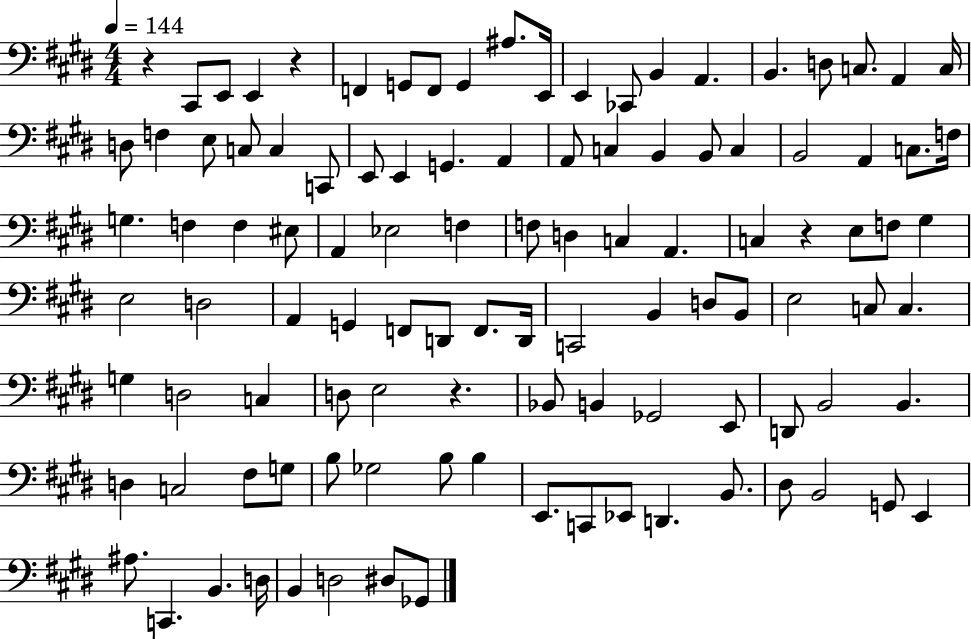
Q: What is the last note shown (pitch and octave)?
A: Gb2